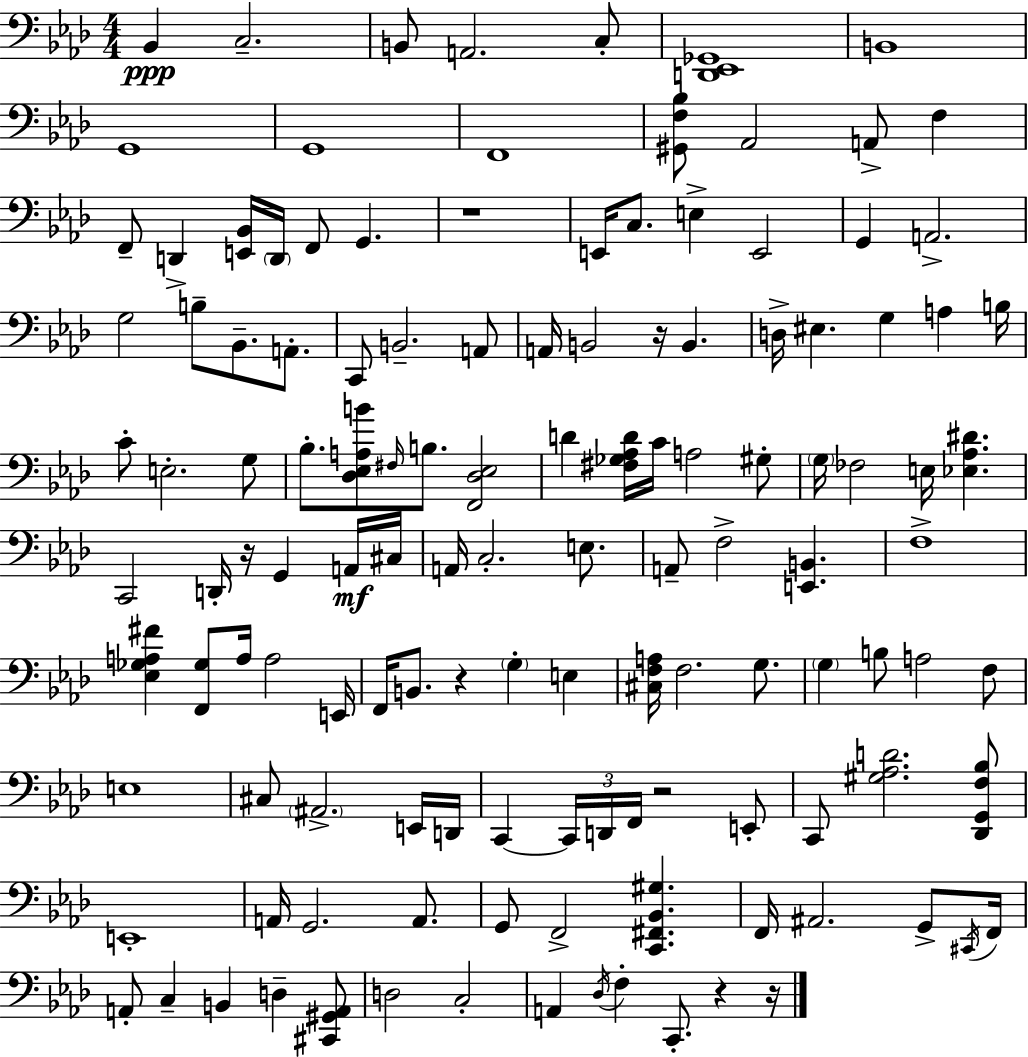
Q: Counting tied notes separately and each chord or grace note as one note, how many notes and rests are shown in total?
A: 129